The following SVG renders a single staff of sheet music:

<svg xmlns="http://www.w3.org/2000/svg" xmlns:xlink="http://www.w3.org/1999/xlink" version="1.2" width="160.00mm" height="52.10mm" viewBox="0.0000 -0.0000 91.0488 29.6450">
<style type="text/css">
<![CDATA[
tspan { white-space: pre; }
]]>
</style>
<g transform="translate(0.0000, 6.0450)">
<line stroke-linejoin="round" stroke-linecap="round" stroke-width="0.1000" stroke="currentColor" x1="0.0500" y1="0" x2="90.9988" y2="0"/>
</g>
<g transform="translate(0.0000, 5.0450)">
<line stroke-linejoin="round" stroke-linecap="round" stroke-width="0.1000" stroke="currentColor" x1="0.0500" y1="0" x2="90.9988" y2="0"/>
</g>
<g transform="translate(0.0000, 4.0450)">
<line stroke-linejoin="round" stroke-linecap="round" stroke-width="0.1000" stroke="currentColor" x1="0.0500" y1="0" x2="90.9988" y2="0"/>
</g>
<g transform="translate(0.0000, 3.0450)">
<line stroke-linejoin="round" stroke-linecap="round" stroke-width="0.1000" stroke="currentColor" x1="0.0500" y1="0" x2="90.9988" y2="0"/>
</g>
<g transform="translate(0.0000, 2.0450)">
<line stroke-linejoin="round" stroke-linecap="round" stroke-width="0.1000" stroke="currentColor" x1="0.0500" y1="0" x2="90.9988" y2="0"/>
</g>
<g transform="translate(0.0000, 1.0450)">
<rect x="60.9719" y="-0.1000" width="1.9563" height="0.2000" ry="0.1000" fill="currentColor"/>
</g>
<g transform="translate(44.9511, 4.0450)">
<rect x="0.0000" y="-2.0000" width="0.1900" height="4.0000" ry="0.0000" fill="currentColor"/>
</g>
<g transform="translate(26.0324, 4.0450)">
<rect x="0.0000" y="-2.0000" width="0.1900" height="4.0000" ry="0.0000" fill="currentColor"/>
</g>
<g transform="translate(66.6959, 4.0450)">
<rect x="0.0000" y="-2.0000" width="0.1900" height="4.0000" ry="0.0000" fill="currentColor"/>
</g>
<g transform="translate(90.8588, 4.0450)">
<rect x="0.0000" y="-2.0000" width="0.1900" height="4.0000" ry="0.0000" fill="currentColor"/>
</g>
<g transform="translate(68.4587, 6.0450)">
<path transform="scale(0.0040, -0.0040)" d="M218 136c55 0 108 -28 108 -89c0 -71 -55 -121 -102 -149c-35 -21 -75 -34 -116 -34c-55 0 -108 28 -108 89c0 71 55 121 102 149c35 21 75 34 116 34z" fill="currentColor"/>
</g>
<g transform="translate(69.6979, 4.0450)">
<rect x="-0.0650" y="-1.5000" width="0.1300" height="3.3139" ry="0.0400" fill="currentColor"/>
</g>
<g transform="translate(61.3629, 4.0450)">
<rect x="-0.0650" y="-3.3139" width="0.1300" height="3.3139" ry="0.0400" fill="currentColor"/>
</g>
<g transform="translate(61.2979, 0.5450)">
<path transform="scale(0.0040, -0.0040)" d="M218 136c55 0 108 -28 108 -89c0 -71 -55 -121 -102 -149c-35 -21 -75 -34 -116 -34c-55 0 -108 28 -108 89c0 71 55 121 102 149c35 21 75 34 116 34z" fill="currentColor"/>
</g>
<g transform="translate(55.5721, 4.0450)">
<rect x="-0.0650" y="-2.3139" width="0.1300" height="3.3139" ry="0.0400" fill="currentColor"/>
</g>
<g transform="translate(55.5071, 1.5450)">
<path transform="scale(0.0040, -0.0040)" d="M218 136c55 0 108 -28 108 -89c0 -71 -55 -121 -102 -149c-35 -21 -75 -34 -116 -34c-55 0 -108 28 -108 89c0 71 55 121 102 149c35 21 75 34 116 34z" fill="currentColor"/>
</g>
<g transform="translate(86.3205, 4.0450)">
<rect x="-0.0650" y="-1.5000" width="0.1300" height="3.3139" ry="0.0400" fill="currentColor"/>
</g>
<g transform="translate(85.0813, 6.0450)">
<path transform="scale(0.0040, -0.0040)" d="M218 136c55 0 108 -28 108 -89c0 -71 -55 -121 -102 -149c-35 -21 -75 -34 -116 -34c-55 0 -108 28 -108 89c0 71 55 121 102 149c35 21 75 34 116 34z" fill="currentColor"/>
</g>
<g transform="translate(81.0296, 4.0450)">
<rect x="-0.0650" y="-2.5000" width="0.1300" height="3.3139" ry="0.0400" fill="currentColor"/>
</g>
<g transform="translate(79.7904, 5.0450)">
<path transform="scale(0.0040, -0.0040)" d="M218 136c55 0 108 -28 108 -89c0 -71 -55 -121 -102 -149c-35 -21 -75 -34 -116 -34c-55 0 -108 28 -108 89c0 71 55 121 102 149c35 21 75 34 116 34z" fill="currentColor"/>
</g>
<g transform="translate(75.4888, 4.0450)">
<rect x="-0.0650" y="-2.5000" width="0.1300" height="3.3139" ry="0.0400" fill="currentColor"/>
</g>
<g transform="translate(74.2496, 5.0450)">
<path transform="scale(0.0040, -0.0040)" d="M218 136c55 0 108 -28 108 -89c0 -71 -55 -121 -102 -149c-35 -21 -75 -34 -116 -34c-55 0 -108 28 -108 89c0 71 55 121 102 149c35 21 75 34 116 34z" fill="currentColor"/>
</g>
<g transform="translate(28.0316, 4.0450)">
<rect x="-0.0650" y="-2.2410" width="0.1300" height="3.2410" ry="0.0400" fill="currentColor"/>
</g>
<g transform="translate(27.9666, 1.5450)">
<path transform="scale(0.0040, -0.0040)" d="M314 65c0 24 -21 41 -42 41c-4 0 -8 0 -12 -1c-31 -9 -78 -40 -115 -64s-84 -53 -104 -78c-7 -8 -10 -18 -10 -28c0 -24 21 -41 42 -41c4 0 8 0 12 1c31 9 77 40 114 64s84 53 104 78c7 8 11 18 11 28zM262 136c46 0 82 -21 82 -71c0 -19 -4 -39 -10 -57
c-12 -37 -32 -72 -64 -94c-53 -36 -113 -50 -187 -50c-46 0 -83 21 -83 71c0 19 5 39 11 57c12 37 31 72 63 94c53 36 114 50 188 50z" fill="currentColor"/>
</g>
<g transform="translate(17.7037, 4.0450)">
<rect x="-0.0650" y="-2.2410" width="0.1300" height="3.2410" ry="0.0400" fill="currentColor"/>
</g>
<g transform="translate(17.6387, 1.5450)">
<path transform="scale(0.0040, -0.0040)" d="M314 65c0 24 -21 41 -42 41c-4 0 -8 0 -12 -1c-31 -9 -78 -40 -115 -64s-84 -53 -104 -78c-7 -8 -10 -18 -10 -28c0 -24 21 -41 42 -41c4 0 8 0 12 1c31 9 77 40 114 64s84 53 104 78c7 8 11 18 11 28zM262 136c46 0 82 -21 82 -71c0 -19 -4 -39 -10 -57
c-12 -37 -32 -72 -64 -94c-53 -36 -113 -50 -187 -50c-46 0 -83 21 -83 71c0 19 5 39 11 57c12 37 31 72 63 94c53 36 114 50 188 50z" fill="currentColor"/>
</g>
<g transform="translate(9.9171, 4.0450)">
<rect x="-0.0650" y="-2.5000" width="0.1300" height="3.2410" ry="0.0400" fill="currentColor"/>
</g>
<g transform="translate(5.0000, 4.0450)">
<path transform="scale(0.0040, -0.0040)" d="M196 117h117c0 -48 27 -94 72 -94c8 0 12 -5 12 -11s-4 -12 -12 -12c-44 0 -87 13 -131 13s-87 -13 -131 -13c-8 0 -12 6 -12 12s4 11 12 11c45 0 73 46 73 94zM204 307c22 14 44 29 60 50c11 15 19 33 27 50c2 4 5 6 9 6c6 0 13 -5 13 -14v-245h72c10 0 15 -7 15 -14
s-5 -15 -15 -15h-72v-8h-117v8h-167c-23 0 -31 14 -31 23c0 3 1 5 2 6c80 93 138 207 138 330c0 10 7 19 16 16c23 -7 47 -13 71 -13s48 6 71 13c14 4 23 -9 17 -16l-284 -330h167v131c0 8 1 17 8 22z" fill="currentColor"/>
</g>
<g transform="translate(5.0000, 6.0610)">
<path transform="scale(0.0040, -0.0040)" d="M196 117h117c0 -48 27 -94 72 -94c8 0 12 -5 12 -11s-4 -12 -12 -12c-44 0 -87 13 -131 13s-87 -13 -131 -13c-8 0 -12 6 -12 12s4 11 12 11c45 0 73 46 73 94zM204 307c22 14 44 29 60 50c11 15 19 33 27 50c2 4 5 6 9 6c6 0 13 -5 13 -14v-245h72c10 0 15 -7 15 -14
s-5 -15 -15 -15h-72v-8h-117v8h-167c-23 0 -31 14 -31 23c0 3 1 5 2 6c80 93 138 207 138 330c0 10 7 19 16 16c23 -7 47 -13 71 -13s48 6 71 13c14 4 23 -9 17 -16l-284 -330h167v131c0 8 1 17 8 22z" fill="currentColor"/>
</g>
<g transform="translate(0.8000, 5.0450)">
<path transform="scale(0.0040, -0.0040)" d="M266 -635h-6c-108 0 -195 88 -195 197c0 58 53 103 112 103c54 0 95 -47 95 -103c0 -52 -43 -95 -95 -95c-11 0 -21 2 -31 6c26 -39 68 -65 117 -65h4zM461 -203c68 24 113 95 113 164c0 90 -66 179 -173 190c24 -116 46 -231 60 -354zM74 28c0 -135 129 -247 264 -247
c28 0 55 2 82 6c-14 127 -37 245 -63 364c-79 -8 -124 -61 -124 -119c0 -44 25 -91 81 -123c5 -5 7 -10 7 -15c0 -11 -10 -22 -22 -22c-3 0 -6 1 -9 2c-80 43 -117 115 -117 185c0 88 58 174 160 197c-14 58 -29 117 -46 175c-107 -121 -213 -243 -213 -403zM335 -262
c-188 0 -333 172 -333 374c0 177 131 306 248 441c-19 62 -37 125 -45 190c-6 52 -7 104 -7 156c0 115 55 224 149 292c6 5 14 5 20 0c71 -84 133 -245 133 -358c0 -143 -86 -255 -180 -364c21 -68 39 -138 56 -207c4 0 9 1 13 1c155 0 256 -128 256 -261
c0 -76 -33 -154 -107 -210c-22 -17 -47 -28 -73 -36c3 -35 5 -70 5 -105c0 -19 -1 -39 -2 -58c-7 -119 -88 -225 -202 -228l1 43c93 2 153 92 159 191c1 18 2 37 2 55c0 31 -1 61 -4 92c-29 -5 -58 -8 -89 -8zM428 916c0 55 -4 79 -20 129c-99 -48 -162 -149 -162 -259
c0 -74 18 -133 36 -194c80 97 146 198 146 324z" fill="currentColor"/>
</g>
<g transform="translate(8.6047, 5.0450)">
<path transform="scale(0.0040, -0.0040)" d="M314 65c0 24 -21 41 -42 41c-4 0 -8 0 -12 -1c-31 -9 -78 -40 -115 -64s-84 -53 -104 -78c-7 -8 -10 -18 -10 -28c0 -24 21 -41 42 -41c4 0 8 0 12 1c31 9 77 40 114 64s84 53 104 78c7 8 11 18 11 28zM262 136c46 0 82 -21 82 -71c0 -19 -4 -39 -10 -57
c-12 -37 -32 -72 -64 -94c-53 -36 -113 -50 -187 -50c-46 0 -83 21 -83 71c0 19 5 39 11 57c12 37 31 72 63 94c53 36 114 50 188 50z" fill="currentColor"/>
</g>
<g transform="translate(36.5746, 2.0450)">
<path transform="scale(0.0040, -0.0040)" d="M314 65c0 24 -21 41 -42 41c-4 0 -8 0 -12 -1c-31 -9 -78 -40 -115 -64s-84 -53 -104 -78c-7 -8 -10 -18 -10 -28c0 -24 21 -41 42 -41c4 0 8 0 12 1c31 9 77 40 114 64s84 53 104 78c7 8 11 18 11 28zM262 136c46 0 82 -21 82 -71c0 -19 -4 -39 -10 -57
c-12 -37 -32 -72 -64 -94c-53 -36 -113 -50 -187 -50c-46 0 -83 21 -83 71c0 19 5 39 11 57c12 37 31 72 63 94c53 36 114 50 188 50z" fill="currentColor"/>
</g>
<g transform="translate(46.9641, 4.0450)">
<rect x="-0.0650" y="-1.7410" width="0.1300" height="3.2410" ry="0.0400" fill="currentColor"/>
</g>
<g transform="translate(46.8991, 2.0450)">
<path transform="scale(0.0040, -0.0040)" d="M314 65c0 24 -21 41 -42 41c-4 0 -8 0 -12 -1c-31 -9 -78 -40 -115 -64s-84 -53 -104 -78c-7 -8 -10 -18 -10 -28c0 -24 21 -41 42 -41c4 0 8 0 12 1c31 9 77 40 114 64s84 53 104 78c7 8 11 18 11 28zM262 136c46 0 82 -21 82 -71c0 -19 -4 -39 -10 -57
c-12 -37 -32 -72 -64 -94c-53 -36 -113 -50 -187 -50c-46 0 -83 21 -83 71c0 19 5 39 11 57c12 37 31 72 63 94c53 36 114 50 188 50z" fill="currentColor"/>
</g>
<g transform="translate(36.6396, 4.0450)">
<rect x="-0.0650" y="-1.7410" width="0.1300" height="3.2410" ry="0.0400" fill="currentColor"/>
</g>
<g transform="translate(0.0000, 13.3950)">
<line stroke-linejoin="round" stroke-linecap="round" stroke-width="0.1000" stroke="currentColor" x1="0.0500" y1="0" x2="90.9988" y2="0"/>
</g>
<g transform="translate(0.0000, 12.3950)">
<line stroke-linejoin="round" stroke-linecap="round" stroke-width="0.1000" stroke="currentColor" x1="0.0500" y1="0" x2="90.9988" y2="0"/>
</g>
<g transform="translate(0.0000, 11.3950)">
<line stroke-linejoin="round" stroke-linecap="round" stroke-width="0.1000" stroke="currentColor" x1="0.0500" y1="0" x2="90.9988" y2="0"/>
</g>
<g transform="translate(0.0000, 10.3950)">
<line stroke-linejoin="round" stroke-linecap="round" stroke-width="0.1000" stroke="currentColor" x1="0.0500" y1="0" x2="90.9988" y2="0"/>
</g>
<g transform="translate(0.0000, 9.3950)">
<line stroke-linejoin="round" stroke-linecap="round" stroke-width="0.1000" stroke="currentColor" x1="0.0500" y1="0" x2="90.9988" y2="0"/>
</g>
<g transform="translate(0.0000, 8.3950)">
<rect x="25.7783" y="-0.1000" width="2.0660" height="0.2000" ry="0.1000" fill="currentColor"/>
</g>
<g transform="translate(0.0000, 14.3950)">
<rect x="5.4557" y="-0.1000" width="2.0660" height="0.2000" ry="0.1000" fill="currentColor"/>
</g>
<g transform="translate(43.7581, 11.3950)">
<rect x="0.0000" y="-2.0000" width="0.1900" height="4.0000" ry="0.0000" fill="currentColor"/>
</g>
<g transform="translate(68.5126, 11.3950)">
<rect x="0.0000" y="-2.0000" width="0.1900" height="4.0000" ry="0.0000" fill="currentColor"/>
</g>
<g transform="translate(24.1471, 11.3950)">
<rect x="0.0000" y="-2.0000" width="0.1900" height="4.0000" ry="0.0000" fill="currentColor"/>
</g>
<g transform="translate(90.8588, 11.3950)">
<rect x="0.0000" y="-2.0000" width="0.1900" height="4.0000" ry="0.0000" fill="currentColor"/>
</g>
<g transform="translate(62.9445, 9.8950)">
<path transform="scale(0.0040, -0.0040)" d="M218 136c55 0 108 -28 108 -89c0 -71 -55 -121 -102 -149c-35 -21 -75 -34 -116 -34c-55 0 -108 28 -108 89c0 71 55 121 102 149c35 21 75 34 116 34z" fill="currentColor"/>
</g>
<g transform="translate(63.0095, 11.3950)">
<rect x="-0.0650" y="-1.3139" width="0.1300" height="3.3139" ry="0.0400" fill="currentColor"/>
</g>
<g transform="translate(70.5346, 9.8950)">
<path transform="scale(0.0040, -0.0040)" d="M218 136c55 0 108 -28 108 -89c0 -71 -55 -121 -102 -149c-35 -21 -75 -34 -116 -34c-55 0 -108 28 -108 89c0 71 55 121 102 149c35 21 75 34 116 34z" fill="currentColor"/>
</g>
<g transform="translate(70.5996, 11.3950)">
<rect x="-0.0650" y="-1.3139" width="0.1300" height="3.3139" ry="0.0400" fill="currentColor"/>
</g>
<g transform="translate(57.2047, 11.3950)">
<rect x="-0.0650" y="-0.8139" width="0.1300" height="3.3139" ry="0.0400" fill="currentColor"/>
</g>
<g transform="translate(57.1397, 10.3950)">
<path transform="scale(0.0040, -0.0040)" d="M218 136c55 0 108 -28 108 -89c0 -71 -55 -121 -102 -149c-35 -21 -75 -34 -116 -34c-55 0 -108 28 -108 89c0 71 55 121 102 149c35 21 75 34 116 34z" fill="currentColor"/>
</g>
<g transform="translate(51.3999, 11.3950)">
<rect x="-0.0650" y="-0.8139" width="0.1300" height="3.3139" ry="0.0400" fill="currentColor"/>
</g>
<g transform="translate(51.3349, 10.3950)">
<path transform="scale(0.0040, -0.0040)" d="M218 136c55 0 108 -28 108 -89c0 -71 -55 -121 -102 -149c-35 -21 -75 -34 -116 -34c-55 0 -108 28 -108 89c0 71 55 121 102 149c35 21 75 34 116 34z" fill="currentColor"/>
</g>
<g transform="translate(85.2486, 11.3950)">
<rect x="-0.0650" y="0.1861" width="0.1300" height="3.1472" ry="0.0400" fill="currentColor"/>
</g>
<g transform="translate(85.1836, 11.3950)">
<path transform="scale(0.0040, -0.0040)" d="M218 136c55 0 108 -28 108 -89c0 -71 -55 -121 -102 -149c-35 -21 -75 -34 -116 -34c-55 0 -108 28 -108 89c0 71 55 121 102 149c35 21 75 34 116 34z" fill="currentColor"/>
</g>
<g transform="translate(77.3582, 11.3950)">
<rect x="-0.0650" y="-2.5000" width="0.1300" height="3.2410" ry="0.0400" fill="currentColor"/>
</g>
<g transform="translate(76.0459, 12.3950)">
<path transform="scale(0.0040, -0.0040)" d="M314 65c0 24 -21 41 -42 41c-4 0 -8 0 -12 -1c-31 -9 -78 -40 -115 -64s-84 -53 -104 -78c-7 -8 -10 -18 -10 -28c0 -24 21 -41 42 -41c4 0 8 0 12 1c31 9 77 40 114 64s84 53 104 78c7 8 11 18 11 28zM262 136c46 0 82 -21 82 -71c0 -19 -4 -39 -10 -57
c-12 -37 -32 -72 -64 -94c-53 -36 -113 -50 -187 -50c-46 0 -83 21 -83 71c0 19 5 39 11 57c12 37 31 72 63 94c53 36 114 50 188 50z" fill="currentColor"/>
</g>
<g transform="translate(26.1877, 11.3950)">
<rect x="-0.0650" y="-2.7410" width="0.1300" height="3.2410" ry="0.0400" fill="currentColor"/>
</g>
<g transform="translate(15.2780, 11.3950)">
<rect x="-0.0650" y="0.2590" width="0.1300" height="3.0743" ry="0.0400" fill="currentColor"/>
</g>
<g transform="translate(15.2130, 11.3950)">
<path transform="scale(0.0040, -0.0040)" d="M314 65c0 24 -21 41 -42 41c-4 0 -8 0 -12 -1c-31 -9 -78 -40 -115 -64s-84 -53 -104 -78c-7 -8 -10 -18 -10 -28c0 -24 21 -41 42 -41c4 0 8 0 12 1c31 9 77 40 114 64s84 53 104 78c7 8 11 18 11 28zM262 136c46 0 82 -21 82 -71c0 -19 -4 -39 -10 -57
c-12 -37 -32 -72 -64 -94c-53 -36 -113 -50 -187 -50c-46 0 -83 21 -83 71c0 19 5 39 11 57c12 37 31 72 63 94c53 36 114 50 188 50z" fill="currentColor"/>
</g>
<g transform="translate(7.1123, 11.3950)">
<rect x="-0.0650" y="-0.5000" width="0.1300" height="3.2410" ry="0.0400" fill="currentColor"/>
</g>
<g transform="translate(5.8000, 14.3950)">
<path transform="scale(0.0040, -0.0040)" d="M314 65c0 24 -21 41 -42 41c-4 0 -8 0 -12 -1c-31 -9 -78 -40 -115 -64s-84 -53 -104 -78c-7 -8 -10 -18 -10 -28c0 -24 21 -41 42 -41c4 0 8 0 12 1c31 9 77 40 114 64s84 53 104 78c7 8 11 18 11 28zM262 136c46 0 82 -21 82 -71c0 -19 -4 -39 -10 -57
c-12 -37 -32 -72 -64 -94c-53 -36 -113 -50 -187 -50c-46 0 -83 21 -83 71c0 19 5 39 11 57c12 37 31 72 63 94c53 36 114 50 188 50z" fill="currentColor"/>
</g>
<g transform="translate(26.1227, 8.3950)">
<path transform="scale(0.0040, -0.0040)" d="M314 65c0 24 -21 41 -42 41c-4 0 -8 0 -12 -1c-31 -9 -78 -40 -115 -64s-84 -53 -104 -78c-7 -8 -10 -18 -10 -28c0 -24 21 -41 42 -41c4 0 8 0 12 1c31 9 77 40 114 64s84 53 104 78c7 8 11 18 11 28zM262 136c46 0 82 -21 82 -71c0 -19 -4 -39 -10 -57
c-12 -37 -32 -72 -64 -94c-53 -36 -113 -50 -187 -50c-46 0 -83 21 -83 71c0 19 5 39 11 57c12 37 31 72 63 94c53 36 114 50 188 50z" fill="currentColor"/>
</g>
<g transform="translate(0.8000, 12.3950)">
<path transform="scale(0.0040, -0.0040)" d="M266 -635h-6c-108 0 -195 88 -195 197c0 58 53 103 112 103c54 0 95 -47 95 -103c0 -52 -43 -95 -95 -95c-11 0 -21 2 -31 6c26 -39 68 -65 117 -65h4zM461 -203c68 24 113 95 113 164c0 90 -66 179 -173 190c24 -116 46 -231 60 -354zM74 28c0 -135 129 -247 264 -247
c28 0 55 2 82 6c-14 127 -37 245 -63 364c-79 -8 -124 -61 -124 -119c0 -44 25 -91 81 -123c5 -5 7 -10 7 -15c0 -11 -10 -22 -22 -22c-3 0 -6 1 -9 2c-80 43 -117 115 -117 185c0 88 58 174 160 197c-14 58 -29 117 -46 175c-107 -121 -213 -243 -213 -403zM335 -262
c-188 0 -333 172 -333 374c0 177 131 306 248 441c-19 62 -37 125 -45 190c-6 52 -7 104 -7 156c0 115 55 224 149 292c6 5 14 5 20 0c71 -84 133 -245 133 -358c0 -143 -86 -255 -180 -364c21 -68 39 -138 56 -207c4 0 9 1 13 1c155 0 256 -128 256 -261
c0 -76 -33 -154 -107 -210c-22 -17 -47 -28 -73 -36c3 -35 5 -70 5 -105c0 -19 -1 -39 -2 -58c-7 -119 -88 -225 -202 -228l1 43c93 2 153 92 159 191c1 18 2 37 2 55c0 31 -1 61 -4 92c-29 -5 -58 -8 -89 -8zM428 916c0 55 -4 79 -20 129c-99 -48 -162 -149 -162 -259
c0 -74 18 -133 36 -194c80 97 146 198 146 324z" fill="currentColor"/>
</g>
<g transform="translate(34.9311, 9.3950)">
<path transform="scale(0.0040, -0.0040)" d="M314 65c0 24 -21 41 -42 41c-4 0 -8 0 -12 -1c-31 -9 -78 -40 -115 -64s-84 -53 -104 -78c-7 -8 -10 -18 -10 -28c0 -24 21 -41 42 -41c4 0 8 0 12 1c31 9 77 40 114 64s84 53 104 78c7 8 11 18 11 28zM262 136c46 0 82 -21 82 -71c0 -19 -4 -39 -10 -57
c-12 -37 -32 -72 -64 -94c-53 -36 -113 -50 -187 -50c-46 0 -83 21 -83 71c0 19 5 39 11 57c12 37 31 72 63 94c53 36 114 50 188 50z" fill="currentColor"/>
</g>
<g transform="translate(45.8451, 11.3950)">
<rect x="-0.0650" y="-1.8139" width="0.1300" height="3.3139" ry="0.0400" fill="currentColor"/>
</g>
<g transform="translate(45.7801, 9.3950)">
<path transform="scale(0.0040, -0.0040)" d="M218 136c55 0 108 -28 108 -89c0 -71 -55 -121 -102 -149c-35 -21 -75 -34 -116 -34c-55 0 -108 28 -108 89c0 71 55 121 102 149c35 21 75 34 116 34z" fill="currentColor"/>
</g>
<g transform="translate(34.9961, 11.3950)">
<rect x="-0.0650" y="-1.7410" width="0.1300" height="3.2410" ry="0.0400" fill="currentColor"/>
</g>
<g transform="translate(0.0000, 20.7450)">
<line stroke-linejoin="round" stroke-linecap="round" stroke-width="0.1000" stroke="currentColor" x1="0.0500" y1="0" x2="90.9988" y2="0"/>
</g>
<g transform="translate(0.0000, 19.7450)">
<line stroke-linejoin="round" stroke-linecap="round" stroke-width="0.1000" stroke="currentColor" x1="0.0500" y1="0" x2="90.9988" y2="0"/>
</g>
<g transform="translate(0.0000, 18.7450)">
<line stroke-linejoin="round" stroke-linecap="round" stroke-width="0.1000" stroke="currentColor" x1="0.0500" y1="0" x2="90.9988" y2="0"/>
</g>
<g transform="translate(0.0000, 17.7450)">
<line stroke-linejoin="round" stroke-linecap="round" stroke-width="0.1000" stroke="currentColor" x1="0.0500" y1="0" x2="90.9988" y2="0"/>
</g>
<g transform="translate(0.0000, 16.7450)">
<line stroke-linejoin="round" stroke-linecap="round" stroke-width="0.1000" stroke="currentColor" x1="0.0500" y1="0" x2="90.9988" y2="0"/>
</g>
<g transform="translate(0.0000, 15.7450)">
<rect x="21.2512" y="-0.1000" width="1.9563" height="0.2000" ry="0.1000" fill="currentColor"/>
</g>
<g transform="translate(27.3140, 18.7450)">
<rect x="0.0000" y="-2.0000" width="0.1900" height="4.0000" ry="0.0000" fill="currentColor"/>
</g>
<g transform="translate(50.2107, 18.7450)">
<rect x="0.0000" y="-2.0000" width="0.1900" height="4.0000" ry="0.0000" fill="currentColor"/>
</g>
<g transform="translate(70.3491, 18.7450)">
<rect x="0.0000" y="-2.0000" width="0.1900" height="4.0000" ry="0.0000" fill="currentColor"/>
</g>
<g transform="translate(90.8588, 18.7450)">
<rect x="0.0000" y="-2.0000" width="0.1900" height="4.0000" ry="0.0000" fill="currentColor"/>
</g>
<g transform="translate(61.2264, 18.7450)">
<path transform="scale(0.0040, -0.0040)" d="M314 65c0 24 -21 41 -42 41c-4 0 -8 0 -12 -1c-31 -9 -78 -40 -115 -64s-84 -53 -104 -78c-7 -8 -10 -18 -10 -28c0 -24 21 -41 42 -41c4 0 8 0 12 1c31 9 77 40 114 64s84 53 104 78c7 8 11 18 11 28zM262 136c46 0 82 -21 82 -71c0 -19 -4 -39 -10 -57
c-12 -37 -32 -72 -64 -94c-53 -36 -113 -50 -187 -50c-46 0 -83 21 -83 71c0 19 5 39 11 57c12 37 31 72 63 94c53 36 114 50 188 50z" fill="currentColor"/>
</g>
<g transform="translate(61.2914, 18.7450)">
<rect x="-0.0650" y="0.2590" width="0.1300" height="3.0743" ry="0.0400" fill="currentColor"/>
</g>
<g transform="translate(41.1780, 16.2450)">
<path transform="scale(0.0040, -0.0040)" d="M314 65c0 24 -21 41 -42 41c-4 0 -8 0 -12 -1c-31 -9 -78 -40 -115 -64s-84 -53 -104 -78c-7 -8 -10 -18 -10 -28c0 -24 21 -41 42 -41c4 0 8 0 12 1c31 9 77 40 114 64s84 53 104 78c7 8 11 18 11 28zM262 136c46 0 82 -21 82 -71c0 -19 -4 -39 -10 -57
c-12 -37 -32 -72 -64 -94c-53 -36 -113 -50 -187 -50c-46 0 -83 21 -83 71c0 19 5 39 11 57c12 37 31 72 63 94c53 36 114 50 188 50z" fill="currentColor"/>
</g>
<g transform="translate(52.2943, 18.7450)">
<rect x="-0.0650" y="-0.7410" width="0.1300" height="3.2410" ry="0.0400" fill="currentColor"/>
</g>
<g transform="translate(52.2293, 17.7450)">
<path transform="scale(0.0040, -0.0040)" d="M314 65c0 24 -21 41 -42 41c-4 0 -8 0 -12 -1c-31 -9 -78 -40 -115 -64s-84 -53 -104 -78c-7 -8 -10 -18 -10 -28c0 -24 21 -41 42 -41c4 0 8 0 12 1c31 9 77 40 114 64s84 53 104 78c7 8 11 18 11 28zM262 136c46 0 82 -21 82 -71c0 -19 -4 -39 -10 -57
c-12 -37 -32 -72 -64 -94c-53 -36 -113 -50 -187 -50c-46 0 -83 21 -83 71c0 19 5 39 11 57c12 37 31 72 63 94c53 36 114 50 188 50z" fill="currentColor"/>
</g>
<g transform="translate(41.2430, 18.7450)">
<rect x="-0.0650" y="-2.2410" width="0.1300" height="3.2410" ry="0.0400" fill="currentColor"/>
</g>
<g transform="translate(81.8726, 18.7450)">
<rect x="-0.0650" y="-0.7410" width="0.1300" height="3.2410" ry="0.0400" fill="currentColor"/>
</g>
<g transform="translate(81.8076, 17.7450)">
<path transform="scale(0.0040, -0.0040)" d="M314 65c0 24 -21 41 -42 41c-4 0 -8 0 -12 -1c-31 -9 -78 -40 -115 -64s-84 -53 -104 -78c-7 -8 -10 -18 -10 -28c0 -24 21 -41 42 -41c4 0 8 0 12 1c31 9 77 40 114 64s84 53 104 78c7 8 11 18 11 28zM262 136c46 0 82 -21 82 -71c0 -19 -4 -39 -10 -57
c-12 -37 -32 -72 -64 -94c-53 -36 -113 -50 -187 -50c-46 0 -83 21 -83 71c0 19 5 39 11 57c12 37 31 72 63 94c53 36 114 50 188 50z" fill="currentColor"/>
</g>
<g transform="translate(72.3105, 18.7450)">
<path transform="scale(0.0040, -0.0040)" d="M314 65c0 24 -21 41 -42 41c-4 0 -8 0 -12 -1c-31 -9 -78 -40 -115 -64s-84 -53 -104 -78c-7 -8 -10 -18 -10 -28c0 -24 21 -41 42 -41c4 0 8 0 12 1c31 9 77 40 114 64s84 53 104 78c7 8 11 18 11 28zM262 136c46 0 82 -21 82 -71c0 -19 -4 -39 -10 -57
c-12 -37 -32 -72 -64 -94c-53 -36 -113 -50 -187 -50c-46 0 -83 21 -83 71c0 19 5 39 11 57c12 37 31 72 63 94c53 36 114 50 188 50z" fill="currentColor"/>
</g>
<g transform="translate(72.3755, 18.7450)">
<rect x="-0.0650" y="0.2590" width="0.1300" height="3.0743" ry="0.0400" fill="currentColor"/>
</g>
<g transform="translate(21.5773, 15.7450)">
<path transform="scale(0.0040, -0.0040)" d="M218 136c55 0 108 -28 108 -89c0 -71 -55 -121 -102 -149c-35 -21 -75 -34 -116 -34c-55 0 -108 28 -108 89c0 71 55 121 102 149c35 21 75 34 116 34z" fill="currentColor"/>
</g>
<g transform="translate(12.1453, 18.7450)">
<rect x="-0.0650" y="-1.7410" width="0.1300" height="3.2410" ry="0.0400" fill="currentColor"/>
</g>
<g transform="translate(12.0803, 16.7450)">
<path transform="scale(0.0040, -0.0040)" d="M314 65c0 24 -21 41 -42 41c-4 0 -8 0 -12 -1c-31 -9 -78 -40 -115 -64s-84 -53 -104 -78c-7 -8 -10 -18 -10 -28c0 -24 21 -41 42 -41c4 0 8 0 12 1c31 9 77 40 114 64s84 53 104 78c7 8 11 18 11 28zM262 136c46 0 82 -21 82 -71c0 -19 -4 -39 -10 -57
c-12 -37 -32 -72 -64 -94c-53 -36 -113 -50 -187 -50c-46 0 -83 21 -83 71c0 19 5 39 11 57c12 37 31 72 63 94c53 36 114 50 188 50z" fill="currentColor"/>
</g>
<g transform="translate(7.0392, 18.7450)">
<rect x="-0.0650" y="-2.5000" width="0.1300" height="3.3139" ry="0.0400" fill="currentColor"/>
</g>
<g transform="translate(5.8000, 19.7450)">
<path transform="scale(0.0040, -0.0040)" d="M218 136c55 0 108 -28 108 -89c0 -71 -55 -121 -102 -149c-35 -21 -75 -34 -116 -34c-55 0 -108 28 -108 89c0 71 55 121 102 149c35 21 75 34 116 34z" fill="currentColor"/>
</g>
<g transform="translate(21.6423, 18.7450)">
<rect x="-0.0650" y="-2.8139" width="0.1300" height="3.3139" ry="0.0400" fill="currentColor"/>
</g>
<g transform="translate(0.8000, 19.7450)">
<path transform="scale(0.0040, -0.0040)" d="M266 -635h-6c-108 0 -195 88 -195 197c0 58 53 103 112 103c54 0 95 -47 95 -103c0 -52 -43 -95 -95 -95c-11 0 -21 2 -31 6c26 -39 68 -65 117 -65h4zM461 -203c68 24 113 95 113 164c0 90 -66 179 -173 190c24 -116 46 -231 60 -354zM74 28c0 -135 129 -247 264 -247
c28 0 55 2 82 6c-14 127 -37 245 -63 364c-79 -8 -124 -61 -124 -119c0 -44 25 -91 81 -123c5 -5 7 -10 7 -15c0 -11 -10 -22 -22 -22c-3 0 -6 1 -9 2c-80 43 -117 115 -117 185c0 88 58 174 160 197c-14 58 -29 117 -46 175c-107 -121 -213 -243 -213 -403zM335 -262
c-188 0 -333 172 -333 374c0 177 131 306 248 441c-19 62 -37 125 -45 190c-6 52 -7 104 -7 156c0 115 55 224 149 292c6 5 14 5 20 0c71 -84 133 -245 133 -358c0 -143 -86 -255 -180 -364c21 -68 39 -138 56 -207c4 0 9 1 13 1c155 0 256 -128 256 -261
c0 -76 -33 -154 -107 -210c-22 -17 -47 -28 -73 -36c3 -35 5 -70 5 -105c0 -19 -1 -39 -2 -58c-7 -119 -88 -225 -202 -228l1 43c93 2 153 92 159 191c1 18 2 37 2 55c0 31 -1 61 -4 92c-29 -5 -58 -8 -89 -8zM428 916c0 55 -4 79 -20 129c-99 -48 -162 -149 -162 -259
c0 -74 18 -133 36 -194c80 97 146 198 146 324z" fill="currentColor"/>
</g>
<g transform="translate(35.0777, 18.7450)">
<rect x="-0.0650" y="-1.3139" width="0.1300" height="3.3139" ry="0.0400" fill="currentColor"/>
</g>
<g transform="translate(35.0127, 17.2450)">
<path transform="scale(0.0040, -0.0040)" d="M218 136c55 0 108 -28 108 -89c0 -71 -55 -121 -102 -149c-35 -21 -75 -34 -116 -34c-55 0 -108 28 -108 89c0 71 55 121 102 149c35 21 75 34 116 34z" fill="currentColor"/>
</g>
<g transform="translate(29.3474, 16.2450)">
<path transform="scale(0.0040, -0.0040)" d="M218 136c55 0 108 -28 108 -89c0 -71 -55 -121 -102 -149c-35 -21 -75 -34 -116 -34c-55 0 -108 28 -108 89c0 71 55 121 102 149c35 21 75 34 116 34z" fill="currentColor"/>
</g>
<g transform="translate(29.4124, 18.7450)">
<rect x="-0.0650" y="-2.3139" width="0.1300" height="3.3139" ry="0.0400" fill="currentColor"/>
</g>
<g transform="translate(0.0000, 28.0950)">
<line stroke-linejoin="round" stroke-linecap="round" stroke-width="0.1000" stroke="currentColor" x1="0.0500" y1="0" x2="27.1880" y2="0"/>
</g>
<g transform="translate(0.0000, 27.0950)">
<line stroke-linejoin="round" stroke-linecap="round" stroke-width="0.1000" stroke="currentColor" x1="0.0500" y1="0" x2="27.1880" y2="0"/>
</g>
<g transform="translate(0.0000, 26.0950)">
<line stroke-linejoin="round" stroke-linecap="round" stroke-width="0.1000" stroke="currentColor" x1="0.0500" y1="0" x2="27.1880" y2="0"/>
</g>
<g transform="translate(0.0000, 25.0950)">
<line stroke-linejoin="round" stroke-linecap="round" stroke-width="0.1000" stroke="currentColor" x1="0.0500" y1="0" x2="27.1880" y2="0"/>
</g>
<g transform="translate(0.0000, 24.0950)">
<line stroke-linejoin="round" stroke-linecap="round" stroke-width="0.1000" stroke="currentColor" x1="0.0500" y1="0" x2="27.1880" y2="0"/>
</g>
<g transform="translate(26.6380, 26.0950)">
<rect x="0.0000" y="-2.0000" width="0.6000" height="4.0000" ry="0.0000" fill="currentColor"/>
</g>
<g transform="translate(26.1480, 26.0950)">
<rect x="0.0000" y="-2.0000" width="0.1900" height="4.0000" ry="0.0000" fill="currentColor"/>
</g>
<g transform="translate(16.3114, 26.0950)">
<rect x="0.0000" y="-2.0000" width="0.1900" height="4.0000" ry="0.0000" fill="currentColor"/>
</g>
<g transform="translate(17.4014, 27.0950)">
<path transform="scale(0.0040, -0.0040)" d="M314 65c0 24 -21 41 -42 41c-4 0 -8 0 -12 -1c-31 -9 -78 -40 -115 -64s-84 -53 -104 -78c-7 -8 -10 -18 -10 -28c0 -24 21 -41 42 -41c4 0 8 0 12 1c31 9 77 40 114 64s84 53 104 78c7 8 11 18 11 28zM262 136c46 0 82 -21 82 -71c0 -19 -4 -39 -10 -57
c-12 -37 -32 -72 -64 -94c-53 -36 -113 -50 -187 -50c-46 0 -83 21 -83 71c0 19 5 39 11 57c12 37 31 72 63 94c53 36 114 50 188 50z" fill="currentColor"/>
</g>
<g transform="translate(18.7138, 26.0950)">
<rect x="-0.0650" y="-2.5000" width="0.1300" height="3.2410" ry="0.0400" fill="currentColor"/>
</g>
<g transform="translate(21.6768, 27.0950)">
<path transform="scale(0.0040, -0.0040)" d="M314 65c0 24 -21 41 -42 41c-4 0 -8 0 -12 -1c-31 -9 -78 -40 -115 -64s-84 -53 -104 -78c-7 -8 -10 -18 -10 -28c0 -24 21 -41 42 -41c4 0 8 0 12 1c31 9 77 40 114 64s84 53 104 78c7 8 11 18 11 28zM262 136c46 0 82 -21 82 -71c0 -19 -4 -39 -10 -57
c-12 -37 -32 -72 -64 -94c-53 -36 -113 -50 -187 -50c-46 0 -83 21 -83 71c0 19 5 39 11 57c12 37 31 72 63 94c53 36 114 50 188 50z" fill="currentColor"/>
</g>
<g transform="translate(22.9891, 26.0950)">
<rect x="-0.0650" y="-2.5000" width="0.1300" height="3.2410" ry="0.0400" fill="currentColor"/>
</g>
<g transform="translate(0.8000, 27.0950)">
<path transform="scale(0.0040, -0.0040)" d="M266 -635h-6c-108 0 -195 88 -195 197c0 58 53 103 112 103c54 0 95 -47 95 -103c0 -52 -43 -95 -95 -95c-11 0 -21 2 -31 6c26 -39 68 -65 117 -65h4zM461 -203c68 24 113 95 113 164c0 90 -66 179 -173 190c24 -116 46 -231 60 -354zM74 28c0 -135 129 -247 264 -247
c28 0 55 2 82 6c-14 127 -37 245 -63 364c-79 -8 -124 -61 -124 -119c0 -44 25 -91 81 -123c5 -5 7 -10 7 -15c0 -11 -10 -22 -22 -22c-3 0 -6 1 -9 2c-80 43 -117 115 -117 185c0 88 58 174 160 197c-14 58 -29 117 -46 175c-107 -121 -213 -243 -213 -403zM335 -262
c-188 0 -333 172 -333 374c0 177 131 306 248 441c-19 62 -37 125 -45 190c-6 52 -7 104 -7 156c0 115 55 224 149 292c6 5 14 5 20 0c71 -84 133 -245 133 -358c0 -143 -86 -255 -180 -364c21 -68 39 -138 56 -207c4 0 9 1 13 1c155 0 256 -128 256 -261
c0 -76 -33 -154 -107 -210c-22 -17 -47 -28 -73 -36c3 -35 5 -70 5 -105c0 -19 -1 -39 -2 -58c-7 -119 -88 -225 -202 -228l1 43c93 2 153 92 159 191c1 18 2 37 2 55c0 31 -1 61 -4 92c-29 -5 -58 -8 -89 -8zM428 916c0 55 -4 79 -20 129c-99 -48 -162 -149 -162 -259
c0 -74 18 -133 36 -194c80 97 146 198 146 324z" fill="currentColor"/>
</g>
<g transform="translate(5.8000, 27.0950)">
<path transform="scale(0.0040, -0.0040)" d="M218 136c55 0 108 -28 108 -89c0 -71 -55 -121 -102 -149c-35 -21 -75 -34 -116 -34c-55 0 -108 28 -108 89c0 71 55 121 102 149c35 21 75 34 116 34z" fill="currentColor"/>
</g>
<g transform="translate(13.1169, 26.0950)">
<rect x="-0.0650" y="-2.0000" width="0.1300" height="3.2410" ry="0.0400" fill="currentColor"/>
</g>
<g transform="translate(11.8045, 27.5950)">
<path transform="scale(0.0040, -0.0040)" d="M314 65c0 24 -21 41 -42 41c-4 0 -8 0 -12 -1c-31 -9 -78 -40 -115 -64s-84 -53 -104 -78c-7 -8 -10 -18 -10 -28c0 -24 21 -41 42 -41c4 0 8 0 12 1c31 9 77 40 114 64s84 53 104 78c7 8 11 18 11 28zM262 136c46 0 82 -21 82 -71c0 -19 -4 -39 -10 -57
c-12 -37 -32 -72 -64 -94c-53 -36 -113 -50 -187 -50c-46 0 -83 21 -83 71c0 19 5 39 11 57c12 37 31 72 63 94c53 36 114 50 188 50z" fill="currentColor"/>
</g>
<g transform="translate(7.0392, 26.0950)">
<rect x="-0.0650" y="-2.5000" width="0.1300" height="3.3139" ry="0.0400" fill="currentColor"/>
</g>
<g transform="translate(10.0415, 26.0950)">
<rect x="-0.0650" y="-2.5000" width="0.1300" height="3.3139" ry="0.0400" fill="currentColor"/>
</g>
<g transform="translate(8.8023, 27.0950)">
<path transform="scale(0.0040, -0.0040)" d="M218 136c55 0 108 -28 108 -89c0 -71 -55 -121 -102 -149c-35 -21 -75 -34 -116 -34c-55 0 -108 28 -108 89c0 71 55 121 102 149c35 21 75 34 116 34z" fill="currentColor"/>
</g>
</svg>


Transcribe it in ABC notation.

X:1
T:
M:4/4
L:1/8
K:C
G4 g4 | g4 f4 | f4 g2 b2 | E2 G2 G2 E2 |
C4 B4 | a4 f4 | f2 d2 d2 e2 | e2 G4 B2 |
G2 f4 a2 | g2 e2 g4 | d4 B4 | B4 d4 |
G2 G2 F4 | G4 G4 |]